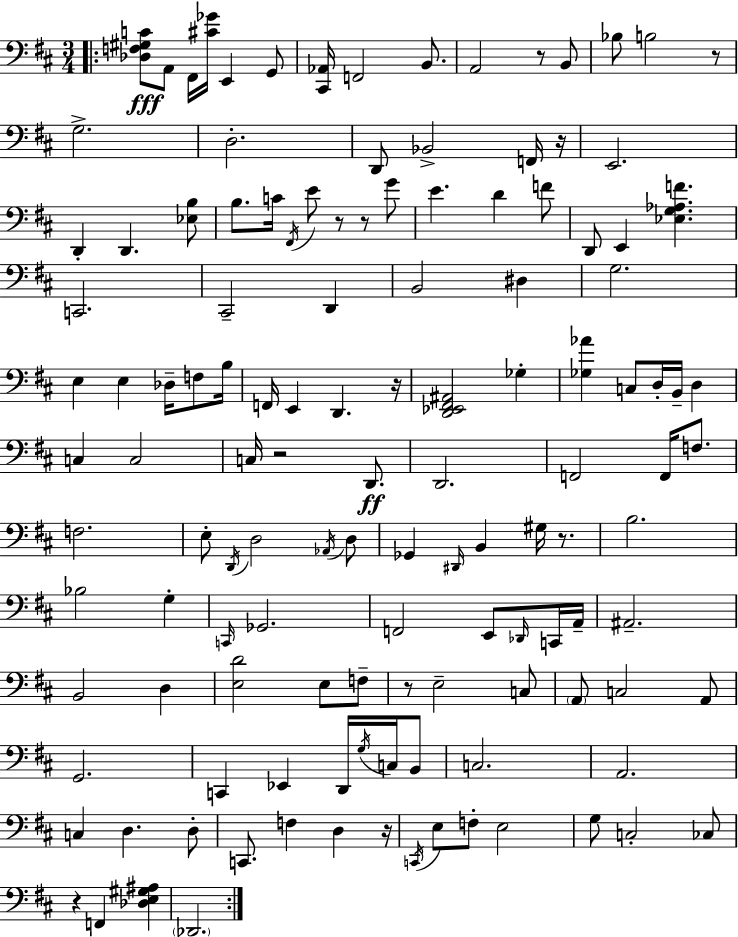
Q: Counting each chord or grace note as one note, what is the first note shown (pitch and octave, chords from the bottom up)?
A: [Db3,F3,G#3,C4]